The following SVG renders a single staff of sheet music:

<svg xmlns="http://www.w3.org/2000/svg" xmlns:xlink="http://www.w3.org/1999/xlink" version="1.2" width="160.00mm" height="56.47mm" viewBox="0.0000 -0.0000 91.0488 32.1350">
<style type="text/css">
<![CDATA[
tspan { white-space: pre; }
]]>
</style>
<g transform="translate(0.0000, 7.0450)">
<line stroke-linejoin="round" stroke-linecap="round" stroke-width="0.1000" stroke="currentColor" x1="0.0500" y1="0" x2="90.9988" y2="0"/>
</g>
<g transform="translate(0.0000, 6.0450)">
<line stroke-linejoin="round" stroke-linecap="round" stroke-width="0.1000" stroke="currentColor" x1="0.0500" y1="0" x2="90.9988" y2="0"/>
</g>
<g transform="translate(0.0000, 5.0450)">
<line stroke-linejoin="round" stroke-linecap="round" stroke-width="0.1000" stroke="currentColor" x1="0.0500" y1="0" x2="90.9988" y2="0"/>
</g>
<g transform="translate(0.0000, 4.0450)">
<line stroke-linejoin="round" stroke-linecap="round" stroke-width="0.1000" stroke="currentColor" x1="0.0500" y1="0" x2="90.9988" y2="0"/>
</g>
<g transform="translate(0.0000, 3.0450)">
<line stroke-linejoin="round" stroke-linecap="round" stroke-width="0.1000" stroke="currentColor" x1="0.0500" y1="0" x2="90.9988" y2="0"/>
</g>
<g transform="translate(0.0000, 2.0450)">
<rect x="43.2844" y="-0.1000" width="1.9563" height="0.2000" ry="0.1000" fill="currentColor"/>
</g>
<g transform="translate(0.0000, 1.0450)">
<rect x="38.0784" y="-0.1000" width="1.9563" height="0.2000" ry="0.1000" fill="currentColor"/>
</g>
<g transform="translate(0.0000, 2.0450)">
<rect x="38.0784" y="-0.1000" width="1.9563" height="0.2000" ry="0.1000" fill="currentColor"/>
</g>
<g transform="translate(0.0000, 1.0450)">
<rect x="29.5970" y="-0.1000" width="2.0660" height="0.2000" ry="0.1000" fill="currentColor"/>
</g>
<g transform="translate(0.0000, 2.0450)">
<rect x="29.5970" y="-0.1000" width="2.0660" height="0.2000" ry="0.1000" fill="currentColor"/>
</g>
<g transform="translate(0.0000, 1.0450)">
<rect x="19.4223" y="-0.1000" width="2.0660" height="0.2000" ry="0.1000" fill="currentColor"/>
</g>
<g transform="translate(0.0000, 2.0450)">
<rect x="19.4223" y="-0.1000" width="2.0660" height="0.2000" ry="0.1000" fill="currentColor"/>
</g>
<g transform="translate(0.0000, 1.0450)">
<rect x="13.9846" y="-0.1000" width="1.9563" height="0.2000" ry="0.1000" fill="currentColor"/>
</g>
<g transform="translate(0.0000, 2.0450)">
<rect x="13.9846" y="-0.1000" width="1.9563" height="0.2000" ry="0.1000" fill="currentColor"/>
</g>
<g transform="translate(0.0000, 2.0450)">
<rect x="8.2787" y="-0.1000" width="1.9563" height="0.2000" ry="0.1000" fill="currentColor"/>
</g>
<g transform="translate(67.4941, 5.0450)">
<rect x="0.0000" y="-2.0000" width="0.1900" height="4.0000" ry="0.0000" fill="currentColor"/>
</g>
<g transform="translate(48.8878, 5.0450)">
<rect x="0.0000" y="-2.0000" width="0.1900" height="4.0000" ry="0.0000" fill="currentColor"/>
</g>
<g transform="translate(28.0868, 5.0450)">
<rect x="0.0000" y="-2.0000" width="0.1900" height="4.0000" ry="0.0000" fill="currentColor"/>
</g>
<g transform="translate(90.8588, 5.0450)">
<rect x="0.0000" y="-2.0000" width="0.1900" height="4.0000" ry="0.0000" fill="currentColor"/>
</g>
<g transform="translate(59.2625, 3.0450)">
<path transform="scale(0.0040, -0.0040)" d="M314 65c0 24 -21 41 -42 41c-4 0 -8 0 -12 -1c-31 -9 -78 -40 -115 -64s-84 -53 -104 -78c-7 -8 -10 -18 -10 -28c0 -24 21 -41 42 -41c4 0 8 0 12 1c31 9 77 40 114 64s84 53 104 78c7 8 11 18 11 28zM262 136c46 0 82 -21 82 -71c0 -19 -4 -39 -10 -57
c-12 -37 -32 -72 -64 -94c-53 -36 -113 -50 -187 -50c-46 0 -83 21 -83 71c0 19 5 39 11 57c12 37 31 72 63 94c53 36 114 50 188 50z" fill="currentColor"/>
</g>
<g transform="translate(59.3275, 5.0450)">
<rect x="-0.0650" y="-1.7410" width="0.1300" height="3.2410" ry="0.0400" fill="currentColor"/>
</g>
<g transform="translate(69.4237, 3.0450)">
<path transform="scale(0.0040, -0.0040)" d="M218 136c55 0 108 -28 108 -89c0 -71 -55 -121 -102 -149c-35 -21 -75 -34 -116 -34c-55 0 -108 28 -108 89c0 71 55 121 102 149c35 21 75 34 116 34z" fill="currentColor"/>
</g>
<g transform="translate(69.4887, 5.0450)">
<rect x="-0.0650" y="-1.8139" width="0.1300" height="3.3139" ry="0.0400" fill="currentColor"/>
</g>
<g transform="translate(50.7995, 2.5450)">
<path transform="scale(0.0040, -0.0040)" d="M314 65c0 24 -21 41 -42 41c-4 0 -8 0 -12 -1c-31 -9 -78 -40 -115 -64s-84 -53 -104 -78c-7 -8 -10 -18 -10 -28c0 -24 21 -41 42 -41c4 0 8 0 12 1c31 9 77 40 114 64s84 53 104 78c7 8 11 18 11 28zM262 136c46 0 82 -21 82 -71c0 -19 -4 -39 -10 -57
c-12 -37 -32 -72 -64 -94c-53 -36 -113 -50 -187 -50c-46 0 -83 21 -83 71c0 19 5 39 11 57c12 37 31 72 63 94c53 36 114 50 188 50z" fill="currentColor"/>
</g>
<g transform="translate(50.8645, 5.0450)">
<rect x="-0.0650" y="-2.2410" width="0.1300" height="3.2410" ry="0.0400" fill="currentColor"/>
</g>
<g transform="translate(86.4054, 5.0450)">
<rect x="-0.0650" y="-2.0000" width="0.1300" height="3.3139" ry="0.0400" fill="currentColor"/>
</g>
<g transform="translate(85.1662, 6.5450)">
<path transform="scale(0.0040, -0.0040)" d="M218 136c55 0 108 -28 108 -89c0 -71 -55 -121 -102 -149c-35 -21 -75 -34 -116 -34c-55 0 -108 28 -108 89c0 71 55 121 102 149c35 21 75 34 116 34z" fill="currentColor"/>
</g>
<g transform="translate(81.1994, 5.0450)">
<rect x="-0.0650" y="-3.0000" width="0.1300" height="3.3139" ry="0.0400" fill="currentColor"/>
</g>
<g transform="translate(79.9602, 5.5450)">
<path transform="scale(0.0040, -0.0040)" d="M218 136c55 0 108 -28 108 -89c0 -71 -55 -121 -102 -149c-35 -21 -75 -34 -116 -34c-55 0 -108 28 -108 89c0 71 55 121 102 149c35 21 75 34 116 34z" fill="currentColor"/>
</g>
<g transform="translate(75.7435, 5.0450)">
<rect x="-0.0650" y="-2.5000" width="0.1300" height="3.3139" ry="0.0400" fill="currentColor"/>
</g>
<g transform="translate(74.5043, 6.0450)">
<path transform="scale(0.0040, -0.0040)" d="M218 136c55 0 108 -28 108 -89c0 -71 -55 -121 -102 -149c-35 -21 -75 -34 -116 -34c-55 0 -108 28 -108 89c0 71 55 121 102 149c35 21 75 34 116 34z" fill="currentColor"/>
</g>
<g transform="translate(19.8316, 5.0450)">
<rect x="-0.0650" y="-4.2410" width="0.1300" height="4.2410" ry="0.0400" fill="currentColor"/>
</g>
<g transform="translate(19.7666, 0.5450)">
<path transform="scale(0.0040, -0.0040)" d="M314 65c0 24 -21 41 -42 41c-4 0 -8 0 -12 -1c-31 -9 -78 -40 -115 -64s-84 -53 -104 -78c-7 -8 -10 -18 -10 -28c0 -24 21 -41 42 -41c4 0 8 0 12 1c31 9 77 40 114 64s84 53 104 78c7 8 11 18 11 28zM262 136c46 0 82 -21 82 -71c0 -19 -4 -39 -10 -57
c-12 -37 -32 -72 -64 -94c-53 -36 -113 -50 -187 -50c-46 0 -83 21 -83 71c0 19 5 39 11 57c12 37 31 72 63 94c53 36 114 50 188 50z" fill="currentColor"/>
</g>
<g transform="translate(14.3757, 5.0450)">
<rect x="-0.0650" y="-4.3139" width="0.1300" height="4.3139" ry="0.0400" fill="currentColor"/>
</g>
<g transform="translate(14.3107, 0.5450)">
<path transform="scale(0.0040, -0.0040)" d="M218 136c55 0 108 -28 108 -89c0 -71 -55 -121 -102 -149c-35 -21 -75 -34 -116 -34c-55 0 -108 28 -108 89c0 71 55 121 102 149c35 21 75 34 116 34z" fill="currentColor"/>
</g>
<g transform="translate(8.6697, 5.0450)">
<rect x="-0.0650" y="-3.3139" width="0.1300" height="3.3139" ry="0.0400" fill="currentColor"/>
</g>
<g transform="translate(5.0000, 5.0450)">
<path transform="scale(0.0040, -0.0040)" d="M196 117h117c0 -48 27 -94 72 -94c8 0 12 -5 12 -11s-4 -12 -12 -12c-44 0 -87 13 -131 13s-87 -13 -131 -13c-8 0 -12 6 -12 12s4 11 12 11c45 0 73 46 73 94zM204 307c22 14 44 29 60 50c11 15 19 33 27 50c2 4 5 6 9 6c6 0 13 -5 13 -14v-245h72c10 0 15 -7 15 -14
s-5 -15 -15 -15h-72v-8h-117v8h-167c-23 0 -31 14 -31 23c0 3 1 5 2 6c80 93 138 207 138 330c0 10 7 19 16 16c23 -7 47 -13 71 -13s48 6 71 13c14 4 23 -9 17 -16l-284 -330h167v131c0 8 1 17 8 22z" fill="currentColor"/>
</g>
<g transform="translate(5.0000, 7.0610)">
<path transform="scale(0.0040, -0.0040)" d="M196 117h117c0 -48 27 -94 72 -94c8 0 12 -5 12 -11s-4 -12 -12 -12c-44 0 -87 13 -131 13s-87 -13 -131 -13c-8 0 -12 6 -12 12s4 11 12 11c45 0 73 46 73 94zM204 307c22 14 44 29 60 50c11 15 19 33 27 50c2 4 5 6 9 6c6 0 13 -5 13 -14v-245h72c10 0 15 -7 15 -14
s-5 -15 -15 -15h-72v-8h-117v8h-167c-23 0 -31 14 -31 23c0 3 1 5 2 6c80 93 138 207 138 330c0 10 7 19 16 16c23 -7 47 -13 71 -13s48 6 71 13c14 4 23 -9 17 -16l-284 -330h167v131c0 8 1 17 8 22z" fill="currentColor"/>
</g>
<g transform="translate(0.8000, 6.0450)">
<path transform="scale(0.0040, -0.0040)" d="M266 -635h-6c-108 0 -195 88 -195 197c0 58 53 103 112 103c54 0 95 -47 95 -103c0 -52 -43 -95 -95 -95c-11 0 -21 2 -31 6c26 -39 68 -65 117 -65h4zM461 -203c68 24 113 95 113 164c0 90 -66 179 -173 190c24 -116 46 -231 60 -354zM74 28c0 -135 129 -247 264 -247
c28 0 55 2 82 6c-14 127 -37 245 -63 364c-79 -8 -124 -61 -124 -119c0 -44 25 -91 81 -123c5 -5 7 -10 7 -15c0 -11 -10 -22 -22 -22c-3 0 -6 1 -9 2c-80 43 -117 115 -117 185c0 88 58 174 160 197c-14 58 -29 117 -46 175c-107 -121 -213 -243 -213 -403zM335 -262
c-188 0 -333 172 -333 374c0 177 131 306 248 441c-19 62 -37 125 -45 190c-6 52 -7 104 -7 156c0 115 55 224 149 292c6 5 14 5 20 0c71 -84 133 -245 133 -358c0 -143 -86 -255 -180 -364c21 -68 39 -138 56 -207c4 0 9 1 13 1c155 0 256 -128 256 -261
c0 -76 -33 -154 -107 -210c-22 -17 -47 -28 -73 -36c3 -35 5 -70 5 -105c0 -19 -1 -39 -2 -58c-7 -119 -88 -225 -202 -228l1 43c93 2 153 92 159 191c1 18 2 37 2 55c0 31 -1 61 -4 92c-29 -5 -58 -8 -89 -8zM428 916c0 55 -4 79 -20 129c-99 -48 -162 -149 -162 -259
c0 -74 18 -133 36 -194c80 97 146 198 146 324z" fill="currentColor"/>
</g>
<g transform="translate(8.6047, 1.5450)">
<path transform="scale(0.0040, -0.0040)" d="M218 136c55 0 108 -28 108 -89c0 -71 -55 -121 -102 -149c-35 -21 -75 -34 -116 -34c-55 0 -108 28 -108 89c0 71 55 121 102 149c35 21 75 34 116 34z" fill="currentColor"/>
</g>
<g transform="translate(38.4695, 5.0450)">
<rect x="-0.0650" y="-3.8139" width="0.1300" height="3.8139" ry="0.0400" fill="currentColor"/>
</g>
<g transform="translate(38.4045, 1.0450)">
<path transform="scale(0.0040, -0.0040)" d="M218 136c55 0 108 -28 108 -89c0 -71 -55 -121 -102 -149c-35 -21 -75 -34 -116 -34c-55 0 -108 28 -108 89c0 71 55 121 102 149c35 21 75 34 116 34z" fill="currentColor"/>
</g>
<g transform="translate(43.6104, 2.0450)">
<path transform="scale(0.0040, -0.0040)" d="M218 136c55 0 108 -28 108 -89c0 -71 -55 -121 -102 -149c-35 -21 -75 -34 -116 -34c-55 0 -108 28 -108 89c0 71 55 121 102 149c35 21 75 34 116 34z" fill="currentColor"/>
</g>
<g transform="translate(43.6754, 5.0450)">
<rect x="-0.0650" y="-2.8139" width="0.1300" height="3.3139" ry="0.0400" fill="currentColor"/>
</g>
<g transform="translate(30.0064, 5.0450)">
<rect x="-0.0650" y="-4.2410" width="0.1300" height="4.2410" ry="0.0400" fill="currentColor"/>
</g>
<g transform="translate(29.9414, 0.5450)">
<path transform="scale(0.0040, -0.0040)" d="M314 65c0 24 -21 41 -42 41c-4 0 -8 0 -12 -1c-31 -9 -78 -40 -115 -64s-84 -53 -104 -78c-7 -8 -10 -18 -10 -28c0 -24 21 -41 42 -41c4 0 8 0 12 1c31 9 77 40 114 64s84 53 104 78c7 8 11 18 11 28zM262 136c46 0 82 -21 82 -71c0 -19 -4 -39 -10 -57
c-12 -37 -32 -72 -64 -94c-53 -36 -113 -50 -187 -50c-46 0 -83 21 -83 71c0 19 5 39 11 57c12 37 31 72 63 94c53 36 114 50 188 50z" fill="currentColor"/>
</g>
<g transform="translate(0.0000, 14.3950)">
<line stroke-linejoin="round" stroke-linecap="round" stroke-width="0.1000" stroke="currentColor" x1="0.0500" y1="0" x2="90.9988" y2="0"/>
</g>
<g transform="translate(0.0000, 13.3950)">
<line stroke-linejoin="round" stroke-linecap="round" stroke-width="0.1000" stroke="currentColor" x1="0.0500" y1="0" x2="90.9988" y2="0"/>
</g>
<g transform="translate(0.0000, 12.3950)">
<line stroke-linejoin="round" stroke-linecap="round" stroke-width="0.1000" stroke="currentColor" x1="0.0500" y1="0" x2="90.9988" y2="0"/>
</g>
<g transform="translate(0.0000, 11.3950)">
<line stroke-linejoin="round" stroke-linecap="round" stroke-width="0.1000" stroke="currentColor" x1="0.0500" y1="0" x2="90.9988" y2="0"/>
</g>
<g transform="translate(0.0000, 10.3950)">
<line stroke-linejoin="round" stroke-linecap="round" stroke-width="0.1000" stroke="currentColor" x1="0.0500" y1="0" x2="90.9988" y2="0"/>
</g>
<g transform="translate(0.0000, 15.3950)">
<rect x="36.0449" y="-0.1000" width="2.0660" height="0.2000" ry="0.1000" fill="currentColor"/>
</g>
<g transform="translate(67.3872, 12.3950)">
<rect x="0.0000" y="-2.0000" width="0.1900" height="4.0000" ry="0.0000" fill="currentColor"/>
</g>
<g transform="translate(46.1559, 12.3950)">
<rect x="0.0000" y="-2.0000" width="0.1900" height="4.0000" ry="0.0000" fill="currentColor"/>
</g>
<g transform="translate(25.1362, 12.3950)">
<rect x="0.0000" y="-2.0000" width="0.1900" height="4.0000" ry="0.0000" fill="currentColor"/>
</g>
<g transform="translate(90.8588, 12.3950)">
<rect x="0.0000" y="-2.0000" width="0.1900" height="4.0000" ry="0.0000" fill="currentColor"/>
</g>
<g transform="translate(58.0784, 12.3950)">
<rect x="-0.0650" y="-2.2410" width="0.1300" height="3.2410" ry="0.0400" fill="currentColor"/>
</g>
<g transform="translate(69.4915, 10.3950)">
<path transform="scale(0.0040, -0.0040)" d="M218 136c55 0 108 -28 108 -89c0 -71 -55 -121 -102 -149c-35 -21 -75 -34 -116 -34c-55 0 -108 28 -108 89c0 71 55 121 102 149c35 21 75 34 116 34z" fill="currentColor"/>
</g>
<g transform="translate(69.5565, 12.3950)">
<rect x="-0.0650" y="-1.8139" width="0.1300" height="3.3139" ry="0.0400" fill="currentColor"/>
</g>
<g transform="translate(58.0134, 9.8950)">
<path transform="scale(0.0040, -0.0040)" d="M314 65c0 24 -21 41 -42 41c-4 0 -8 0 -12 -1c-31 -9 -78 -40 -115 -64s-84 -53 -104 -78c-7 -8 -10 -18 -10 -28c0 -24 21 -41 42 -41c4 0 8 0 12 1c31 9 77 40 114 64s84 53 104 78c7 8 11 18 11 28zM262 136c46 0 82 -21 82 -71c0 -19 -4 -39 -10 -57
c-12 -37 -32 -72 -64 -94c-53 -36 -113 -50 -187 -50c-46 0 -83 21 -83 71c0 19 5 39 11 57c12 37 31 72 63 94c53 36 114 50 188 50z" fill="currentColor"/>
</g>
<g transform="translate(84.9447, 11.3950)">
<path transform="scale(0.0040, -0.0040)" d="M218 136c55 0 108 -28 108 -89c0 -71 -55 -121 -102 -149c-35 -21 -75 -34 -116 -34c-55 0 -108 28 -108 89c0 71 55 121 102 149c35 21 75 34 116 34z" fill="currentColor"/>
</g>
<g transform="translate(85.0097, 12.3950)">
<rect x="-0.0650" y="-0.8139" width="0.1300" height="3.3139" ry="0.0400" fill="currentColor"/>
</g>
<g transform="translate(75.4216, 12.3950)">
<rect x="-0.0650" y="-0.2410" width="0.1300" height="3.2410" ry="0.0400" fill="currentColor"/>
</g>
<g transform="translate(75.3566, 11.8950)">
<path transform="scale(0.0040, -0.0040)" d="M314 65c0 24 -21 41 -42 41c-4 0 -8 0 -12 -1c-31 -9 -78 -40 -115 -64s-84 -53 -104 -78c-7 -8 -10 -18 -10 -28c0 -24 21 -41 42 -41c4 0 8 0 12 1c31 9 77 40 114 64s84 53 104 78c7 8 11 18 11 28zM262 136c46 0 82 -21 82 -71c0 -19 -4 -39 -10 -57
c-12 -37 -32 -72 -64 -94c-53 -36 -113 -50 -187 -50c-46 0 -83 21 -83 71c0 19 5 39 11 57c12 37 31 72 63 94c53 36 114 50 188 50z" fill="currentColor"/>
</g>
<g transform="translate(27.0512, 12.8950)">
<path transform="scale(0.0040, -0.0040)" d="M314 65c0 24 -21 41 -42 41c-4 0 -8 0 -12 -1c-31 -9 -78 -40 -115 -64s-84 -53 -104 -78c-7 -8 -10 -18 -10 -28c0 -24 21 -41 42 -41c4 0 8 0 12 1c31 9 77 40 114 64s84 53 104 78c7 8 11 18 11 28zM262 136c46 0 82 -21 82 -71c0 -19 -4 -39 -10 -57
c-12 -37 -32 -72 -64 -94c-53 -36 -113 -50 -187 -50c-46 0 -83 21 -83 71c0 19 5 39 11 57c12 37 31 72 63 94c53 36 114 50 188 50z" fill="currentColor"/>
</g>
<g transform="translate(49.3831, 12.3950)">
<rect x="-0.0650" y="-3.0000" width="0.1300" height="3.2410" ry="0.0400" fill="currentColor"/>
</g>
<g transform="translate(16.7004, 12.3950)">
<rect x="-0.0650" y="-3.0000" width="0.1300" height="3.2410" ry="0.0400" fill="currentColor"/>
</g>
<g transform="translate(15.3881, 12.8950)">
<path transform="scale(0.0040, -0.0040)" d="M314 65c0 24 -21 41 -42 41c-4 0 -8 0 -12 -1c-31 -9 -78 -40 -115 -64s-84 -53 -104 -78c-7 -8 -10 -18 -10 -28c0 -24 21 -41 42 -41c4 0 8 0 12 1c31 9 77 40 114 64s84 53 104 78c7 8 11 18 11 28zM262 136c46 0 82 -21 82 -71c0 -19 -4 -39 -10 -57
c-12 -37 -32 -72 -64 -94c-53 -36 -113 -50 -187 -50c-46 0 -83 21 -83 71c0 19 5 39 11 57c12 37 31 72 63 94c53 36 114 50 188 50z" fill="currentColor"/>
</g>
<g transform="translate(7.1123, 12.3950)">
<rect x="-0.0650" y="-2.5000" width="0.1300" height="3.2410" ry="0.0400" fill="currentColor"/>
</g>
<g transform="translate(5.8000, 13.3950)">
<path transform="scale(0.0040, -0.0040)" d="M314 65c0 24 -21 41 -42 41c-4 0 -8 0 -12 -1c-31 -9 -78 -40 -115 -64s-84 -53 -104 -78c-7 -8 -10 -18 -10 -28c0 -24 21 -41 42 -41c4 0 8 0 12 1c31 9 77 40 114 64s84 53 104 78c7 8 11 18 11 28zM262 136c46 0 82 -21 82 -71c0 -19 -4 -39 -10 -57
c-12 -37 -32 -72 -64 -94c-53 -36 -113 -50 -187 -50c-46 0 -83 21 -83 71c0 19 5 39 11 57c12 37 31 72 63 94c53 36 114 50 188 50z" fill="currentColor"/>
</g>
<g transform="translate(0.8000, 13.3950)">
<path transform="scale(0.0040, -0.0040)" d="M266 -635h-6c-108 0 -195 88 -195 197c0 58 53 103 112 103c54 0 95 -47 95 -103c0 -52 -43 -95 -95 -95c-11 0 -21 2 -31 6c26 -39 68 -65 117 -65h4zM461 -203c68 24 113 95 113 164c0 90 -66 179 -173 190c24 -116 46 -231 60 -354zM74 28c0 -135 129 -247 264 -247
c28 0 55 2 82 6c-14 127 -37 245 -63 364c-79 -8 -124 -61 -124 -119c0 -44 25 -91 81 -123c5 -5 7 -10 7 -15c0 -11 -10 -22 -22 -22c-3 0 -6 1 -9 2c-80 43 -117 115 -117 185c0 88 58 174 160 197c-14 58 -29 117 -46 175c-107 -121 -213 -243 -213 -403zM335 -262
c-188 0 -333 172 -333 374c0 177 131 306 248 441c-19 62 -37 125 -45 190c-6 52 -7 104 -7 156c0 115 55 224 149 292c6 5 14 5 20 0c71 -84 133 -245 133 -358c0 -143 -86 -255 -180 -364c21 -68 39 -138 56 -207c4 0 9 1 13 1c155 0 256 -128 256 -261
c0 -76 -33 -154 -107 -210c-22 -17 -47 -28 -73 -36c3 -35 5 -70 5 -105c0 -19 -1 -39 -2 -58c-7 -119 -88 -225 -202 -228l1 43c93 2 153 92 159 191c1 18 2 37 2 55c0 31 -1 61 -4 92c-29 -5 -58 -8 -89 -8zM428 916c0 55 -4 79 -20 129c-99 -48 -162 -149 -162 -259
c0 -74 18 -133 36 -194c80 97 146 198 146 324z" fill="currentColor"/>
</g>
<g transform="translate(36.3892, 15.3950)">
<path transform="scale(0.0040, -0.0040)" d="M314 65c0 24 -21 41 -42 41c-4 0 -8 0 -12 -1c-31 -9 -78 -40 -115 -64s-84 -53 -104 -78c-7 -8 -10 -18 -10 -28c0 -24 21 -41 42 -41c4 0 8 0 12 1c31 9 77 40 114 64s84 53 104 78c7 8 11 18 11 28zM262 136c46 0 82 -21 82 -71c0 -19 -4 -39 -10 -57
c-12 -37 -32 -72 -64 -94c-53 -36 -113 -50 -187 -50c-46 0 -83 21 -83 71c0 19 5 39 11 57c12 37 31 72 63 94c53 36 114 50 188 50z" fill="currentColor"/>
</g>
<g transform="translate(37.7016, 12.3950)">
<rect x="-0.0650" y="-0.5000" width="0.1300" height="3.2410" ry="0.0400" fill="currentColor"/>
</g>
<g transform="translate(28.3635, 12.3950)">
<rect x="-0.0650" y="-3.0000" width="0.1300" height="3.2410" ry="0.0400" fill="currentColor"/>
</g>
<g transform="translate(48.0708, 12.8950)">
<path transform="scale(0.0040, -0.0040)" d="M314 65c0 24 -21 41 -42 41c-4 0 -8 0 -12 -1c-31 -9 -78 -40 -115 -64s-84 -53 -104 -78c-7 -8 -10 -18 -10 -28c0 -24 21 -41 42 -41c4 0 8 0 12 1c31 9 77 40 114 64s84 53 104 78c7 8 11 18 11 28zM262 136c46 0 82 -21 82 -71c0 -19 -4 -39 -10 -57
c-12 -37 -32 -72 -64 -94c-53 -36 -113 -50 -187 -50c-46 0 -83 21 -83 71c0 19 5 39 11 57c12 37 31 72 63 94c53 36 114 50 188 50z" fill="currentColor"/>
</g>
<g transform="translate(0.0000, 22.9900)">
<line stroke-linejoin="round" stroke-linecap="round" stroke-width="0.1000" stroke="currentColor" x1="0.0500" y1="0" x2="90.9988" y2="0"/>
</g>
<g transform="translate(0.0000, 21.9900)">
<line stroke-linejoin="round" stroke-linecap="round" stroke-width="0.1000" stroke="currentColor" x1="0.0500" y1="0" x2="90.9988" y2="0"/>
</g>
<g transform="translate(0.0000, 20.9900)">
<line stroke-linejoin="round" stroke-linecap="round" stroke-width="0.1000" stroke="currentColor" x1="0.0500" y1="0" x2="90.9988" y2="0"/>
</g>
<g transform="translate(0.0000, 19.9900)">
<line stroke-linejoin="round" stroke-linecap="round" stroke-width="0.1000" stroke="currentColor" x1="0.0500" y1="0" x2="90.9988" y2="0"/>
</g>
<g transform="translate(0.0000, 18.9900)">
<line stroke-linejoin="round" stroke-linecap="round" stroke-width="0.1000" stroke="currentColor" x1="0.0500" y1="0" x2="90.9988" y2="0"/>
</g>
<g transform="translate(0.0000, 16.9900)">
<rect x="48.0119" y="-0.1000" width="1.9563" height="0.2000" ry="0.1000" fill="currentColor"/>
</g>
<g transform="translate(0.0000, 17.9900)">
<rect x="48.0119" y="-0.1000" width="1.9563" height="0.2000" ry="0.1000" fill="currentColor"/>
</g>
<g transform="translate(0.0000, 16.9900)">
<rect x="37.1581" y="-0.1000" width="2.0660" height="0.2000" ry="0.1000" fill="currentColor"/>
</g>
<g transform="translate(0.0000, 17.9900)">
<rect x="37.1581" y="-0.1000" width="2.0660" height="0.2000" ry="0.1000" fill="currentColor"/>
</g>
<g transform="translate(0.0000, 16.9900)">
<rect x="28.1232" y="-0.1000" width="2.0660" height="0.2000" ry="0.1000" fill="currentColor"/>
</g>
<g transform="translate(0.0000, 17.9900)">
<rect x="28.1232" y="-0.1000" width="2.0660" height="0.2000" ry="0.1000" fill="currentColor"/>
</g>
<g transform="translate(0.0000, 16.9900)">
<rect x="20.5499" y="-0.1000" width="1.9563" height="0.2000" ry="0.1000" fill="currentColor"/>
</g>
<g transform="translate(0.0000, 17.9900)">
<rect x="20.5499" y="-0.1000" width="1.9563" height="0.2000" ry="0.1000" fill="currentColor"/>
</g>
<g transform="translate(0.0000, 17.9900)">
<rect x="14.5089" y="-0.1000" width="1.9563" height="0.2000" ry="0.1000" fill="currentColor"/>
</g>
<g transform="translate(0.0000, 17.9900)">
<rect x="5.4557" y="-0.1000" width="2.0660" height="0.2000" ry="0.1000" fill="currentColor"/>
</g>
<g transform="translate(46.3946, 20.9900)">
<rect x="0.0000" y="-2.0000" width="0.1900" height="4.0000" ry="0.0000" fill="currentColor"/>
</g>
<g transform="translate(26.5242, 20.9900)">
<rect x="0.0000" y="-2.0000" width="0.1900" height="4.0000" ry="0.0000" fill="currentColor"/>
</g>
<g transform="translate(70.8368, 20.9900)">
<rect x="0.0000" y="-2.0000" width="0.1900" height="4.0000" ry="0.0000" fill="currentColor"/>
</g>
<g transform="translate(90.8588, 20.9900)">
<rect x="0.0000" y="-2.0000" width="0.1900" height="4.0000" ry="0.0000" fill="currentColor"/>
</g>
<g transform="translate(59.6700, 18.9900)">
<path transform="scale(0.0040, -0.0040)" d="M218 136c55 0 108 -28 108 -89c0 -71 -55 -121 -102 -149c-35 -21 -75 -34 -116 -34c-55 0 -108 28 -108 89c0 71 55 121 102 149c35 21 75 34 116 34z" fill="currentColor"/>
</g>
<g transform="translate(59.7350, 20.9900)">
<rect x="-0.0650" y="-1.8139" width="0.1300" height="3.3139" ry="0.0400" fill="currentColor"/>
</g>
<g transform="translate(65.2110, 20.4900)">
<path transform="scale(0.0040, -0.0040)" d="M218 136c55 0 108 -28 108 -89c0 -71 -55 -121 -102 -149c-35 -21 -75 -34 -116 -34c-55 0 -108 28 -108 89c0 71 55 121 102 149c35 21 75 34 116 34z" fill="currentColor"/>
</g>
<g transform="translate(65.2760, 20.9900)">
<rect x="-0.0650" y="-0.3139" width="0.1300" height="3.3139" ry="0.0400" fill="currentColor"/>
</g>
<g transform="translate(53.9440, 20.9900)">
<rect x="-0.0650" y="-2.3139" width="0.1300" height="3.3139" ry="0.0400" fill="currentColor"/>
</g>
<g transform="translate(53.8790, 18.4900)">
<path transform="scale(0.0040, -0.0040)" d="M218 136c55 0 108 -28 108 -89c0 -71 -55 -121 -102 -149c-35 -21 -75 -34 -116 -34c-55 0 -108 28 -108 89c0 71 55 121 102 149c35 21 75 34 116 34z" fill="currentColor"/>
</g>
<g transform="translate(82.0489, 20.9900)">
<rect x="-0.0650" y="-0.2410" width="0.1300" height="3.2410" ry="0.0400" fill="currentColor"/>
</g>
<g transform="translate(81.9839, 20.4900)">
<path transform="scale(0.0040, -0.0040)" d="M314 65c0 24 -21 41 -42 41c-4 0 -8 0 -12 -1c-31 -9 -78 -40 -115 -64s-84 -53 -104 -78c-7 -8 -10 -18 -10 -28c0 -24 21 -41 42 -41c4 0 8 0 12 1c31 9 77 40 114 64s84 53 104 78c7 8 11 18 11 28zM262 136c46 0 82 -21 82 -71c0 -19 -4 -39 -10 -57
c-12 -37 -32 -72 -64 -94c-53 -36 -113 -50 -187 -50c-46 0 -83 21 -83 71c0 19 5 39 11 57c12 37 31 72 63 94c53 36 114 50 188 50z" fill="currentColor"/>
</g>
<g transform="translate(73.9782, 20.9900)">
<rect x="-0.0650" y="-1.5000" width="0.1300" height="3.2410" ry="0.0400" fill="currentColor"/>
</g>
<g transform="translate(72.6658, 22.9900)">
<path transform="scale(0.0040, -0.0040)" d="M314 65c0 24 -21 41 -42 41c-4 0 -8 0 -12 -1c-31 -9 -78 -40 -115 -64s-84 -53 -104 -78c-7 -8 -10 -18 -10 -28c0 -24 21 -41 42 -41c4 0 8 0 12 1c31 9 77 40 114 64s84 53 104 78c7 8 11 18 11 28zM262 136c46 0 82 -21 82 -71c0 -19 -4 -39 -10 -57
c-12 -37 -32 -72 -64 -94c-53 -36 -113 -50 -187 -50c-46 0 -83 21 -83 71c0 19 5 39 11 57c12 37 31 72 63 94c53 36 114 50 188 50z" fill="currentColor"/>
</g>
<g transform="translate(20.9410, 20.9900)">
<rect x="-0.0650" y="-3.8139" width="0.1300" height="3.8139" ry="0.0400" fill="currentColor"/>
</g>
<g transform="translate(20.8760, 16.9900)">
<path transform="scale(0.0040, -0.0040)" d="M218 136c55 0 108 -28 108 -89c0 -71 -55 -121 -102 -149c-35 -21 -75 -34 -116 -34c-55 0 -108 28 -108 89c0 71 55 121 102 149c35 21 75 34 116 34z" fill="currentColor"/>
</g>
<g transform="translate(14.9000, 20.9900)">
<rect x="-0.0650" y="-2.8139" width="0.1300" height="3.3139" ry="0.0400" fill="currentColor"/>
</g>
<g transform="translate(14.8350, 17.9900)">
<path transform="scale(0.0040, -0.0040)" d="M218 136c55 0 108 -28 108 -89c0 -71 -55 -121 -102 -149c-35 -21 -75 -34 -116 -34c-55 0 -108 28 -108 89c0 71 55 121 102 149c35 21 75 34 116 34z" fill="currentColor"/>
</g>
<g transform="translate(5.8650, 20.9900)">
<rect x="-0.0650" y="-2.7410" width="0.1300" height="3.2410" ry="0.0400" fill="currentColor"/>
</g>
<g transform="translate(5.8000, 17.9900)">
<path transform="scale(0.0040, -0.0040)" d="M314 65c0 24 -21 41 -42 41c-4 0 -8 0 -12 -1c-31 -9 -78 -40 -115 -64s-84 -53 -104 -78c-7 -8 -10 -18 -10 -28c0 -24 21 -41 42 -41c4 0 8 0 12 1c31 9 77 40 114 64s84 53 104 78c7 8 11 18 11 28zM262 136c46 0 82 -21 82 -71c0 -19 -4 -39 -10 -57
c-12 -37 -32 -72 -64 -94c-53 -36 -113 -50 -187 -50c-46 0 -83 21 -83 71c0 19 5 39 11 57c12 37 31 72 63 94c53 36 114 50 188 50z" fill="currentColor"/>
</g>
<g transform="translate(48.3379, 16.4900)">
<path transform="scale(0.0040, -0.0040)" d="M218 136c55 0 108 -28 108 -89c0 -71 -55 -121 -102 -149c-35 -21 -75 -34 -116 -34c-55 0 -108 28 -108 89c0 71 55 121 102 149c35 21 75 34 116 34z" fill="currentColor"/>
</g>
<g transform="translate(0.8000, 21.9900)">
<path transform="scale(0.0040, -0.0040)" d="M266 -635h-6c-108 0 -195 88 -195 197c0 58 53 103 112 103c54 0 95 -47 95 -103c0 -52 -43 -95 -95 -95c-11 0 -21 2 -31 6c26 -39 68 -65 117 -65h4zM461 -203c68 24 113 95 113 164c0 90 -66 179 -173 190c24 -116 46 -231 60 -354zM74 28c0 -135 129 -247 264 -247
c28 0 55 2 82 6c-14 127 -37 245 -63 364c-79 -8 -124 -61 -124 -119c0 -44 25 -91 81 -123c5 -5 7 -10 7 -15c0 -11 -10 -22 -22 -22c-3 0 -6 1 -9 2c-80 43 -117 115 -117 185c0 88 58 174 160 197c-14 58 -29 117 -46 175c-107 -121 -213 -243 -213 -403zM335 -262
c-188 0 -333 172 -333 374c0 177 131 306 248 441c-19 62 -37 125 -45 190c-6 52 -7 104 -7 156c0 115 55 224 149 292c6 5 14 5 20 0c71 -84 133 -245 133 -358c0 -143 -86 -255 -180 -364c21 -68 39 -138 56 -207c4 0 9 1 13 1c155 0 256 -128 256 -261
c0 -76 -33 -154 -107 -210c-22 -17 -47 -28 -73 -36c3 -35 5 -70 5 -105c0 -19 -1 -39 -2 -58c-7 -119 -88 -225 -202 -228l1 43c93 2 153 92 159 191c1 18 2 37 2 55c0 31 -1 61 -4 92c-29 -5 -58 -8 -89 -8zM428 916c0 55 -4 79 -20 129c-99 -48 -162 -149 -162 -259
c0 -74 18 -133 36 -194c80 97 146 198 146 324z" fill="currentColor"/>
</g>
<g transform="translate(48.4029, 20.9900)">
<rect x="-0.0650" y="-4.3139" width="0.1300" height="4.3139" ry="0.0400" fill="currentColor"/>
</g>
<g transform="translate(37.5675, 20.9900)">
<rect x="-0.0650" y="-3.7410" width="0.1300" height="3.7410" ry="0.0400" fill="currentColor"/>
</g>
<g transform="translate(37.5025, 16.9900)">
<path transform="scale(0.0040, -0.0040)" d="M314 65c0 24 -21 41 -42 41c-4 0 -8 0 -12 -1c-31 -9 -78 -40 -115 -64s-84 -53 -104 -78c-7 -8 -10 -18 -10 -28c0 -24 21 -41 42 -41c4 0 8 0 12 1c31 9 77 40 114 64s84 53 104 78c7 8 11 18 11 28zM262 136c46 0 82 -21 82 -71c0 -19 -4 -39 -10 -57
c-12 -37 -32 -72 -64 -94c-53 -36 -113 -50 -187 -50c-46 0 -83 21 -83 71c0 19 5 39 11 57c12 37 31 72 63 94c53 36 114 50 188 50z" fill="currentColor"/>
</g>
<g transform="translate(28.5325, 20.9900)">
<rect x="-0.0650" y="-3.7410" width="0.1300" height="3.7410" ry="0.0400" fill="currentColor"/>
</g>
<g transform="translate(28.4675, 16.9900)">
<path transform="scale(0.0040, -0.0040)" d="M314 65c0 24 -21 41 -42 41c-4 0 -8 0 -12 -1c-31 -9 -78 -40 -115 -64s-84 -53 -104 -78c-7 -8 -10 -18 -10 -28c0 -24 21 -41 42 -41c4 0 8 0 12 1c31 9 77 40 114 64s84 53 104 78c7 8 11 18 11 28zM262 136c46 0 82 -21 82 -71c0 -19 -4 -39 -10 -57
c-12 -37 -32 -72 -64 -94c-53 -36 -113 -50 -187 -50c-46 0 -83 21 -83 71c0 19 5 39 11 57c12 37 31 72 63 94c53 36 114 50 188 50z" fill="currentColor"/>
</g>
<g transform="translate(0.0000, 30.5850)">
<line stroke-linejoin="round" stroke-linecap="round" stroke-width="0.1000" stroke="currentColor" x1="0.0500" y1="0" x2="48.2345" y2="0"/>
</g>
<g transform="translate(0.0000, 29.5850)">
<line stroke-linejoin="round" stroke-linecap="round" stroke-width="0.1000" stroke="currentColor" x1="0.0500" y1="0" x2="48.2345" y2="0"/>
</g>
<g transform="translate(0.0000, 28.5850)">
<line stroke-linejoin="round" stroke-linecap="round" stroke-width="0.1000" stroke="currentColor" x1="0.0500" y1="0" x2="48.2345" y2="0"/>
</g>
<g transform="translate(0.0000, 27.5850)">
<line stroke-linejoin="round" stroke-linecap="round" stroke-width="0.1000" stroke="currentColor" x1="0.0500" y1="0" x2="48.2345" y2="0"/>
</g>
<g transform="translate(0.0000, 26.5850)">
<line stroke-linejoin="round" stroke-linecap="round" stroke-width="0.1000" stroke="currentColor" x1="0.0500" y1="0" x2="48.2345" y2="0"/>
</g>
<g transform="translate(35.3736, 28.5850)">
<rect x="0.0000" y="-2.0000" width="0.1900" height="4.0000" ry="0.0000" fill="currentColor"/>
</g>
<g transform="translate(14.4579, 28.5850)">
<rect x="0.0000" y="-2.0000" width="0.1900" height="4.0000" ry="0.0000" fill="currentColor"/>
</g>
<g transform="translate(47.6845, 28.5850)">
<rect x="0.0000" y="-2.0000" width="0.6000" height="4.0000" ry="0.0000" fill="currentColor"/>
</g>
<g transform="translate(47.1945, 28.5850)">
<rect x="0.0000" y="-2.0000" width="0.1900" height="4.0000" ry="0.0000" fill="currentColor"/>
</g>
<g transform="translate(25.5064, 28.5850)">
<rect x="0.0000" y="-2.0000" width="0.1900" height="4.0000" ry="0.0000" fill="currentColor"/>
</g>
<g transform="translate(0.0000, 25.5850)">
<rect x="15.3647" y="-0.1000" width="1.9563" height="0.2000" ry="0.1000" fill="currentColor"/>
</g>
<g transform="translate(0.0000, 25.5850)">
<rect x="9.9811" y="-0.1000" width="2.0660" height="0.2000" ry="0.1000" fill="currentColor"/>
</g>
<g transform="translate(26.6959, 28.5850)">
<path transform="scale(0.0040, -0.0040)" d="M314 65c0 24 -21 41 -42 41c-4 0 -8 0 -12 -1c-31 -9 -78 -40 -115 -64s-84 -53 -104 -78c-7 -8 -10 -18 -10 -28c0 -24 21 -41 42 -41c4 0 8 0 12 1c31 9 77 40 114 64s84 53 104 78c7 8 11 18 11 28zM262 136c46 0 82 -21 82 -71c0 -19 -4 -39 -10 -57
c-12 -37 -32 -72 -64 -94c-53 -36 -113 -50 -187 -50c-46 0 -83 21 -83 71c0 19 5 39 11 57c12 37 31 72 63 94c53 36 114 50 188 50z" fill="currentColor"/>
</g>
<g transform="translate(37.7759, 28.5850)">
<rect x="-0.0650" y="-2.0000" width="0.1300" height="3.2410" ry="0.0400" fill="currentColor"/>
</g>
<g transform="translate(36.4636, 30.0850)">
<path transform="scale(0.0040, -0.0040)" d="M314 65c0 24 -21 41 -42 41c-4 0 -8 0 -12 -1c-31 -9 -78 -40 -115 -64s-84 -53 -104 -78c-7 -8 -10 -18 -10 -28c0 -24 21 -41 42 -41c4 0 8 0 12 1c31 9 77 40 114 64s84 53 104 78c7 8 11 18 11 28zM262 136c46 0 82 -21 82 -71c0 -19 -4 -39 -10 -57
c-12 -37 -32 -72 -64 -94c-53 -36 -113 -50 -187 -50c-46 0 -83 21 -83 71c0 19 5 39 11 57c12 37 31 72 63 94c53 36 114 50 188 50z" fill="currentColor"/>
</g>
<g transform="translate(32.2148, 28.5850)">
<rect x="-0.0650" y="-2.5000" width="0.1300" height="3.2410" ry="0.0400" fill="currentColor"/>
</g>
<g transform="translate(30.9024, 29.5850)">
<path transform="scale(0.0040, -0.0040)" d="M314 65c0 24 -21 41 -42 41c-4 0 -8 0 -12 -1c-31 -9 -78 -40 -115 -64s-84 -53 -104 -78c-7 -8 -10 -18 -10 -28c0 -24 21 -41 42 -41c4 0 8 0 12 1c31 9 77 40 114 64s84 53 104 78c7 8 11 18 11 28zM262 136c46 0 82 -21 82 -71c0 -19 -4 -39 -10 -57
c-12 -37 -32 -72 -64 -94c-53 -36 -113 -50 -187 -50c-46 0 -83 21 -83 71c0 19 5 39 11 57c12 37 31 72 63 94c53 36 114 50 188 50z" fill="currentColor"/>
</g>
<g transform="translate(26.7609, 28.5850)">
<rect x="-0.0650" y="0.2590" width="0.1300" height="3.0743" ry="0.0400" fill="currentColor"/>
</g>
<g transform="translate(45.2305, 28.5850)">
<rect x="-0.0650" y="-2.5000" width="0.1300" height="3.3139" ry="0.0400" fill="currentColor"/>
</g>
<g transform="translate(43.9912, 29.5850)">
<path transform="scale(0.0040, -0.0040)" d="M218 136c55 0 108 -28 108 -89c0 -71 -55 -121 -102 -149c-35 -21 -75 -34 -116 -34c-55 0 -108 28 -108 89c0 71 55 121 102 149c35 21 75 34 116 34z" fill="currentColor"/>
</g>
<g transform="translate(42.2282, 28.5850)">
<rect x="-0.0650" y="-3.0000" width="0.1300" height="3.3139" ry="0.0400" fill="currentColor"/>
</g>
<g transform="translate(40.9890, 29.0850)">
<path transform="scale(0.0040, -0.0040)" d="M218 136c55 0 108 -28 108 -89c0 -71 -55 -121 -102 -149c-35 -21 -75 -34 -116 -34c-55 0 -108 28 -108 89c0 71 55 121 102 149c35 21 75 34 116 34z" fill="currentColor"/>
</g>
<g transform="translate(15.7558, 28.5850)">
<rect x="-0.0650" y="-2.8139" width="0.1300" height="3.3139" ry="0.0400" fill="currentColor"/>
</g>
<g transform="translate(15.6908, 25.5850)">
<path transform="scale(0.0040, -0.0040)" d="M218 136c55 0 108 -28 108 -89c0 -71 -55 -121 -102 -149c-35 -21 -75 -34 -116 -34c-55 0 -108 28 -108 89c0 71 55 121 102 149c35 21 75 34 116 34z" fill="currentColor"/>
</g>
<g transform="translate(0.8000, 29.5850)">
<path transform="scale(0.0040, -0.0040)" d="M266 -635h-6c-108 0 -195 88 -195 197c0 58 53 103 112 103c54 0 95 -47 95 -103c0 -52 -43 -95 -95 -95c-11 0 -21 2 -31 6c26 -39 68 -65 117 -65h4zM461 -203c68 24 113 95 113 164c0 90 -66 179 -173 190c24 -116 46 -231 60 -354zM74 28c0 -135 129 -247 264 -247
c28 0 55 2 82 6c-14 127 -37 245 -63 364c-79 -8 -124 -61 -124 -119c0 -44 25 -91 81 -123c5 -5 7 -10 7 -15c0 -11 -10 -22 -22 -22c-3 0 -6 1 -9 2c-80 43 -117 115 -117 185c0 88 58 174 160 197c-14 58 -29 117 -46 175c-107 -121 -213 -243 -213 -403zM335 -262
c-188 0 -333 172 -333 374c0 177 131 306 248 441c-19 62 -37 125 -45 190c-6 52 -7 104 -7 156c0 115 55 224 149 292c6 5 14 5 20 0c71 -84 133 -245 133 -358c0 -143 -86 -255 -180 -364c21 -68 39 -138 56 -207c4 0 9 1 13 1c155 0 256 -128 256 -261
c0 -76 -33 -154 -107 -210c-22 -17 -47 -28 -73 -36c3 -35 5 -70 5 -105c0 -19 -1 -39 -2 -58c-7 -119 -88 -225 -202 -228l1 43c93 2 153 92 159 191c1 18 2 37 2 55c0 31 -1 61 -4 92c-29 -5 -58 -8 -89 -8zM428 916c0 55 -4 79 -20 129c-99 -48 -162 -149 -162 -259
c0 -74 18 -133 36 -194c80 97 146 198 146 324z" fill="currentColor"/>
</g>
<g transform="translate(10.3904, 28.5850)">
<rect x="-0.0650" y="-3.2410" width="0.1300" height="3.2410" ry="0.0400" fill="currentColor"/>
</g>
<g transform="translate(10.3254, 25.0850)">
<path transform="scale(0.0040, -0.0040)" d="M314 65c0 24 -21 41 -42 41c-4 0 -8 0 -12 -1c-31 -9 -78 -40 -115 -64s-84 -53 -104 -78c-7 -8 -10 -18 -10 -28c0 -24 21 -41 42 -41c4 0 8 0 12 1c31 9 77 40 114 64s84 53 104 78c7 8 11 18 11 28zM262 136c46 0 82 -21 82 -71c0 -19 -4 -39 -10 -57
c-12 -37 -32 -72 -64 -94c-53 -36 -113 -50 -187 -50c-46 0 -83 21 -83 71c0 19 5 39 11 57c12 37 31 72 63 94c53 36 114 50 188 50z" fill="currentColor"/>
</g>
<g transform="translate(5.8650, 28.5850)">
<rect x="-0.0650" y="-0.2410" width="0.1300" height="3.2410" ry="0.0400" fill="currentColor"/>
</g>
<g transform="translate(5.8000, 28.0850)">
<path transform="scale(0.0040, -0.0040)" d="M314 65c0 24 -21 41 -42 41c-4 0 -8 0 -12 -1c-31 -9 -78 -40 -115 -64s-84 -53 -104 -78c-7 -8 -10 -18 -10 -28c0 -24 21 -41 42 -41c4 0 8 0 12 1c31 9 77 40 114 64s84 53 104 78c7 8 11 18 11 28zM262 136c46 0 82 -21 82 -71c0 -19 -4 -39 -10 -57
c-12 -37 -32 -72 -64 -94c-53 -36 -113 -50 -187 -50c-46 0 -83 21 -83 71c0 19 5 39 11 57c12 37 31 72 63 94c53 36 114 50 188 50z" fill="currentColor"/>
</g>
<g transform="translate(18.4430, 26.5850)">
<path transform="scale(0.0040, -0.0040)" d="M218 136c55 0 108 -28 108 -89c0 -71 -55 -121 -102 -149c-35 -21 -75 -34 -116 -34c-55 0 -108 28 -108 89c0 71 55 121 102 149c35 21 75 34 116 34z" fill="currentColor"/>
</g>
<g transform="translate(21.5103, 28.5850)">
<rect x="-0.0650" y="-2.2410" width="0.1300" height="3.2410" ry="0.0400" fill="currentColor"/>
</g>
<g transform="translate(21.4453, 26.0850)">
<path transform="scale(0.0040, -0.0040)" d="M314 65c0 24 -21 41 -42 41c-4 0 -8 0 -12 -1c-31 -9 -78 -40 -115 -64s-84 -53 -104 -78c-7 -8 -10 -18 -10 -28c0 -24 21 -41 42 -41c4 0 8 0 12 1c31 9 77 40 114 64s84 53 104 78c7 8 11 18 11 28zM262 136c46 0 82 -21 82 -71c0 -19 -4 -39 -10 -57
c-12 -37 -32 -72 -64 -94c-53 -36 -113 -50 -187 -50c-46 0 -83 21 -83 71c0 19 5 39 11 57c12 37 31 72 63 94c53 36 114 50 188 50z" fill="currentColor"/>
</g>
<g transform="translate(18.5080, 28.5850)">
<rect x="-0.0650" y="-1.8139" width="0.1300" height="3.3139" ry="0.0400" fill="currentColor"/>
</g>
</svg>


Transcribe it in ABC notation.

X:1
T:
M:4/4
L:1/8
K:C
b2 d'2 d'4 | d'4 c'2 a2 | g4 f4 | f2 G2 A2 F2 |
G4 A4 | A4 C4 | A4 g4 | f2 c4 d2 |
a4 a2 c'2 | c'4 c'4 | d'2 g2 f2 c2 | E4 c4 |
c4 b4 | a2 f2 g4 | B4 G4 | F4 A2 G2 |]